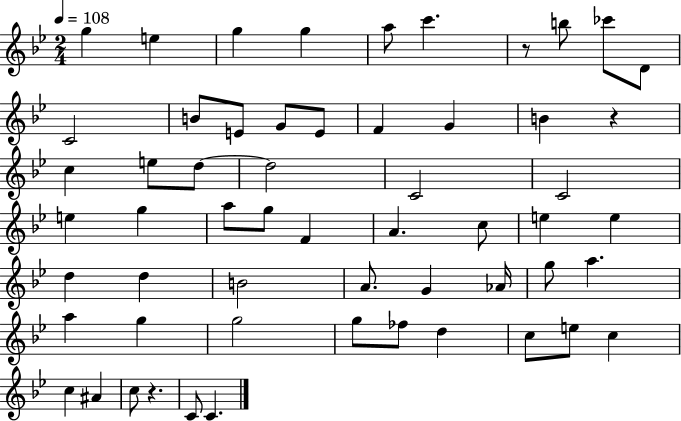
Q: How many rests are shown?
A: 3